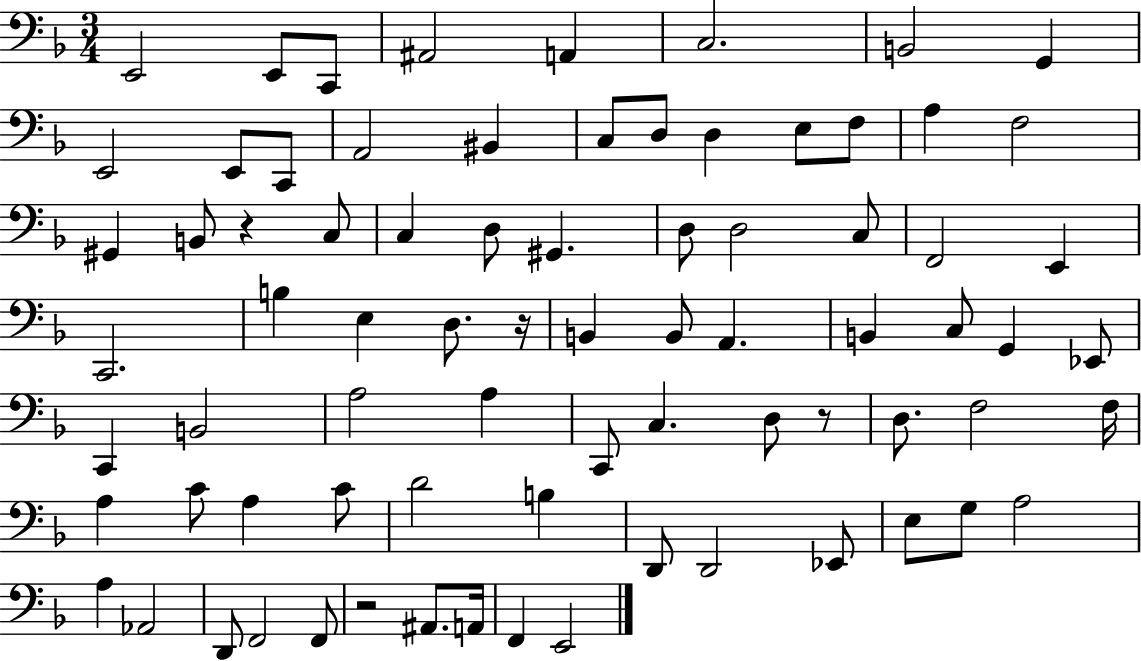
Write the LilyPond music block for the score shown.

{
  \clef bass
  \numericTimeSignature
  \time 3/4
  \key f \major
  e,2 e,8 c,8 | ais,2 a,4 | c2. | b,2 g,4 | \break e,2 e,8 c,8 | a,2 bis,4 | c8 d8 d4 e8 f8 | a4 f2 | \break gis,4 b,8 r4 c8 | c4 d8 gis,4. | d8 d2 c8 | f,2 e,4 | \break c,2. | b4 e4 d8. r16 | b,4 b,8 a,4. | b,4 c8 g,4 ees,8 | \break c,4 b,2 | a2 a4 | c,8 c4. d8 r8 | d8. f2 f16 | \break a4 c'8 a4 c'8 | d'2 b4 | d,8 d,2 ees,8 | e8 g8 a2 | \break a4 aes,2 | d,8 f,2 f,8 | r2 ais,8. a,16 | f,4 e,2 | \break \bar "|."
}